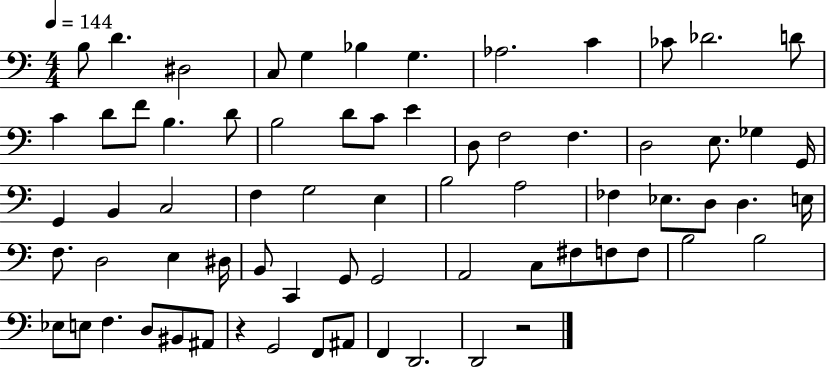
B3/e D4/q. D#3/h C3/e G3/q Bb3/q G3/q. Ab3/h. C4/q Cb4/e Db4/h. D4/e C4/q D4/e F4/e B3/q. D4/e B3/h D4/e C4/e E4/q D3/e F3/h F3/q. D3/h E3/e. Gb3/q G2/s G2/q B2/q C3/h F3/q G3/h E3/q B3/h A3/h Fb3/q Eb3/e. D3/e D3/q. E3/s F3/e. D3/h E3/q D#3/s B2/e C2/q G2/e G2/h A2/h C3/e F#3/e F3/e F3/e B3/h B3/h Eb3/e E3/e F3/q. D3/e B#2/e A#2/e R/q G2/h F2/e A#2/e F2/q D2/h. D2/h R/h